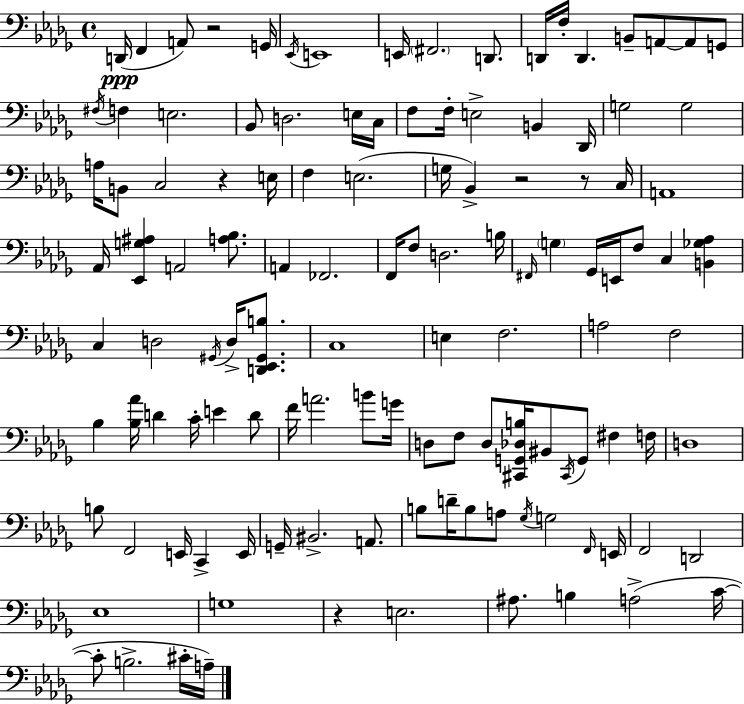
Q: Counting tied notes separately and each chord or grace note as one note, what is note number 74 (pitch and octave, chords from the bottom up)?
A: F4